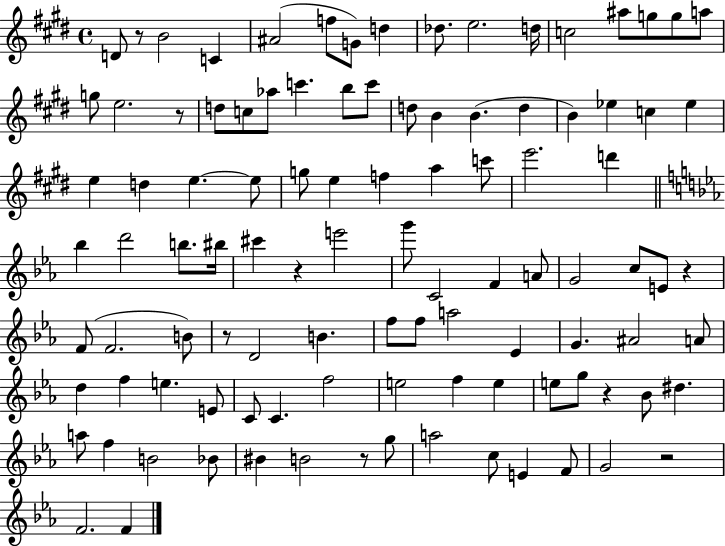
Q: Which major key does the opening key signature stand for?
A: E major